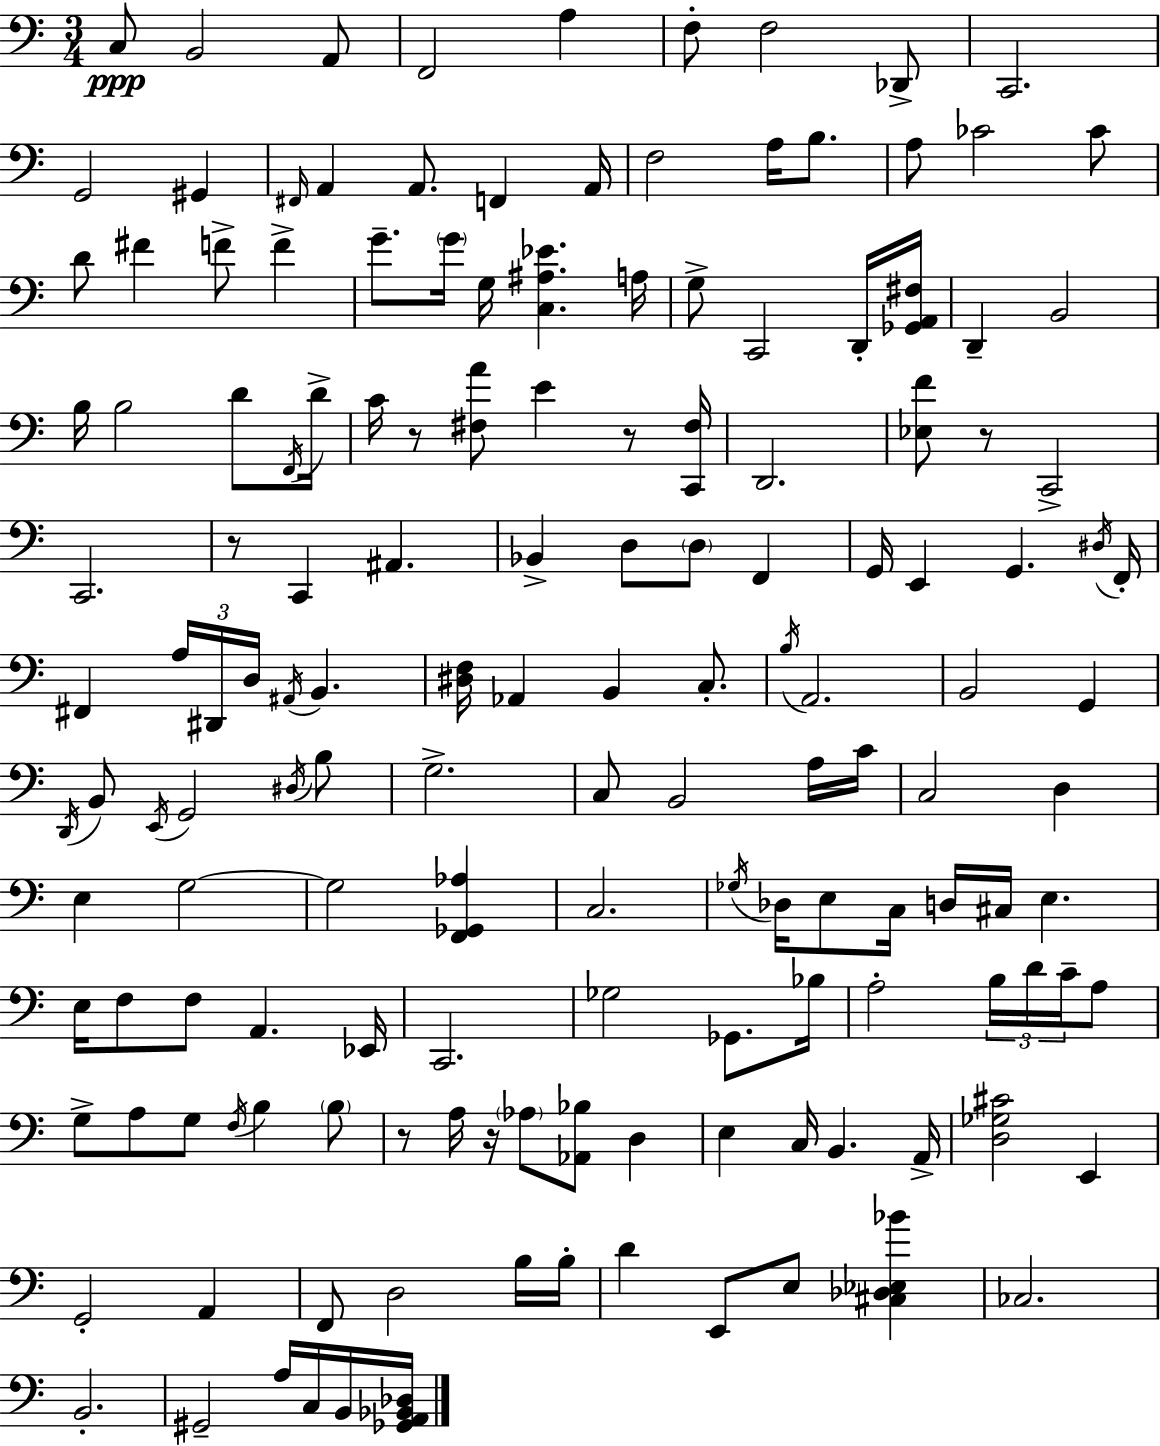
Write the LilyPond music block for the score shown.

{
  \clef bass
  \numericTimeSignature
  \time 3/4
  \key a \minor
  c8\ppp b,2 a,8 | f,2 a4 | f8-. f2 des,8-> | c,2. | \break g,2 gis,4 | \grace { fis,16 } a,4 a,8. f,4 a,16 | f2 a16 b8. | a8 ces'2 ces'8 | \break d'8 fis'4 f'8-> f'4-> | g'8.-- \parenthesize g'16 g16 <c ais ees'>4. a16 | g8-> c,2 d,16-. <ges, a, fis>16 | d,4-- b,2 | \break b16 b2 d'8 \acciaccatura { f,16 } d'16-> | c'16 r8 <fis a'>8 e'4 r8 <c, fis>16 | d,2. | <ees f'>8 r8 c,2-> | \break c,2. | r8 c,4 ais,4. | bes,4-> d8 \parenthesize d8 f,4 | g,16 e,4 g,4. \acciaccatura { dis16 } f,16-. | \break fis,4 \tuplet 3/2 { a16 dis,16 d16 } \acciaccatura { ais,16 } b,4. | <dis f>16 aes,4 b,4 c8.-. | \acciaccatura { b16 } a,2. | b,2 g,4 | \break \acciaccatura { d,16 } b,8 \acciaccatura { e,16 } g,2 \acciaccatura { dis16 } b8 | g2.-> | c8 b,2 a16 c'16 | c2 d4 | \break e4 g2~ | g2 <f, ges, aes>4 | c2. | \acciaccatura { ges16 } des16 e8 c16 d16 cis16 e4. | \break e16 f8 f8 a,4. ees,16 | c,2. | ges2 ges,8. bes16 | a2-. \tuplet 3/2 { b16 d'16 c'16-- } a8 | \break g8-> a8 g8 \acciaccatura { f16 } b4 \parenthesize b8 | r8 a16 r16 \parenthesize aes8 <aes, bes>8 d4 | e4 c16 b,4. a,16-> | <d ges cis'>2 e,4 | \break g,2-. a,4 | f,8 d2 b16 b16-. | d'4 e,8 e8 <cis des ees bes'>4 | ces2. | \break b,2.-. | gis,2-- a16 c16 b,16 <ges, a, bes, des>16 | \bar "|."
}